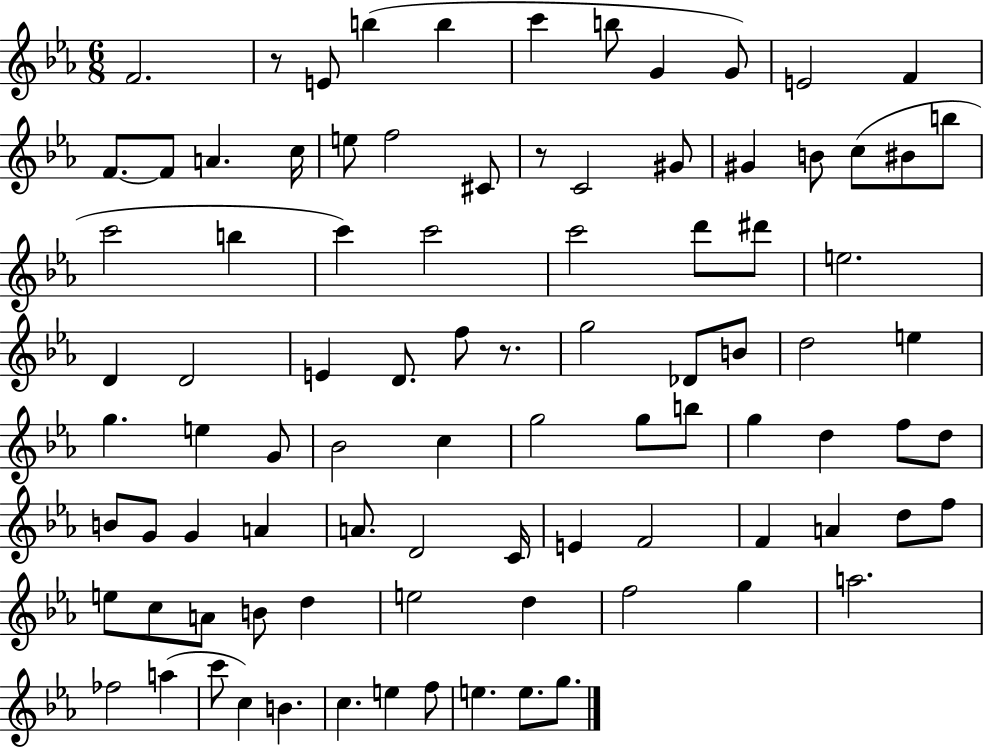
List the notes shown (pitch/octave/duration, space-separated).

F4/h. R/e E4/e B5/q B5/q C6/q B5/e G4/q G4/e E4/h F4/q F4/e. F4/e A4/q. C5/s E5/e F5/h C#4/e R/e C4/h G#4/e G#4/q B4/e C5/e B#4/e B5/e C6/h B5/q C6/q C6/h C6/h D6/e D#6/e E5/h. D4/q D4/h E4/q D4/e. F5/e R/e. G5/h Db4/e B4/e D5/h E5/q G5/q. E5/q G4/e Bb4/h C5/q G5/h G5/e B5/e G5/q D5/q F5/e D5/e B4/e G4/e G4/q A4/q A4/e. D4/h C4/s E4/q F4/h F4/q A4/q D5/e F5/e E5/e C5/e A4/e B4/e D5/q E5/h D5/q F5/h G5/q A5/h. Fb5/h A5/q C6/e C5/q B4/q. C5/q. E5/q F5/e E5/q. E5/e. G5/e.